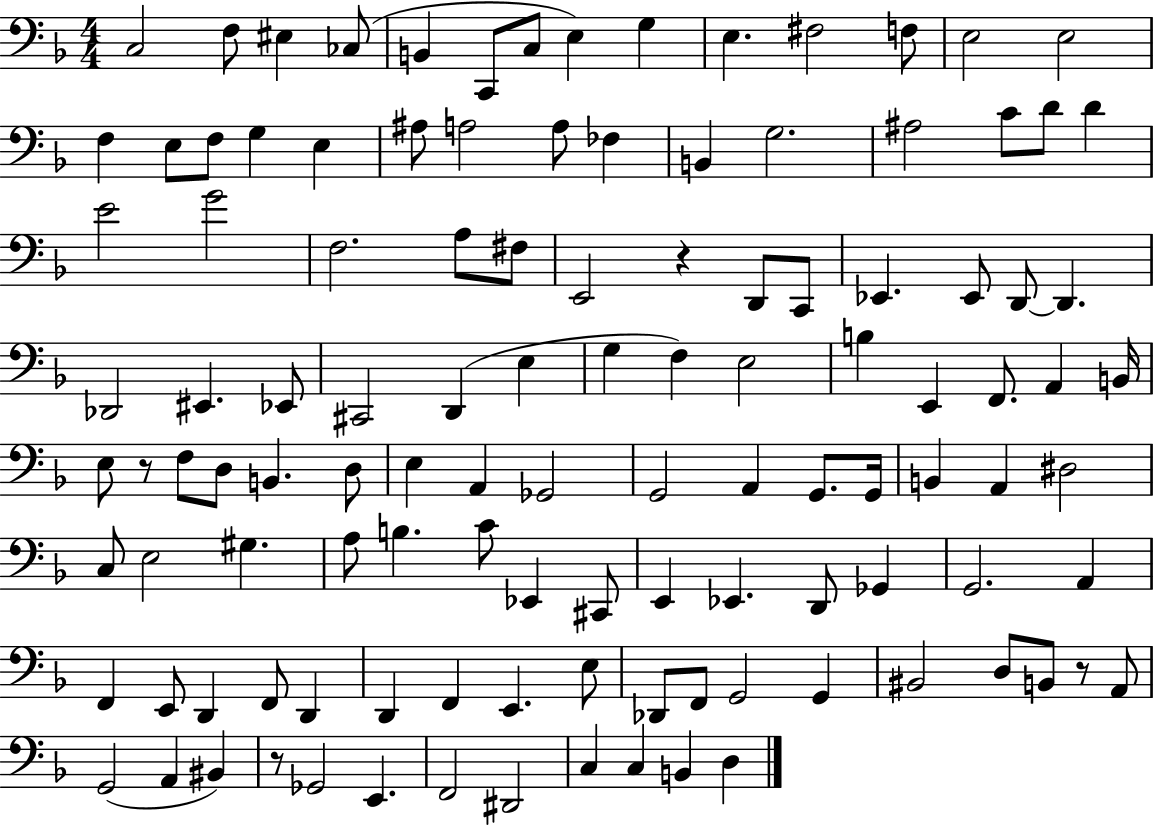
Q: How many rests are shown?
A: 4